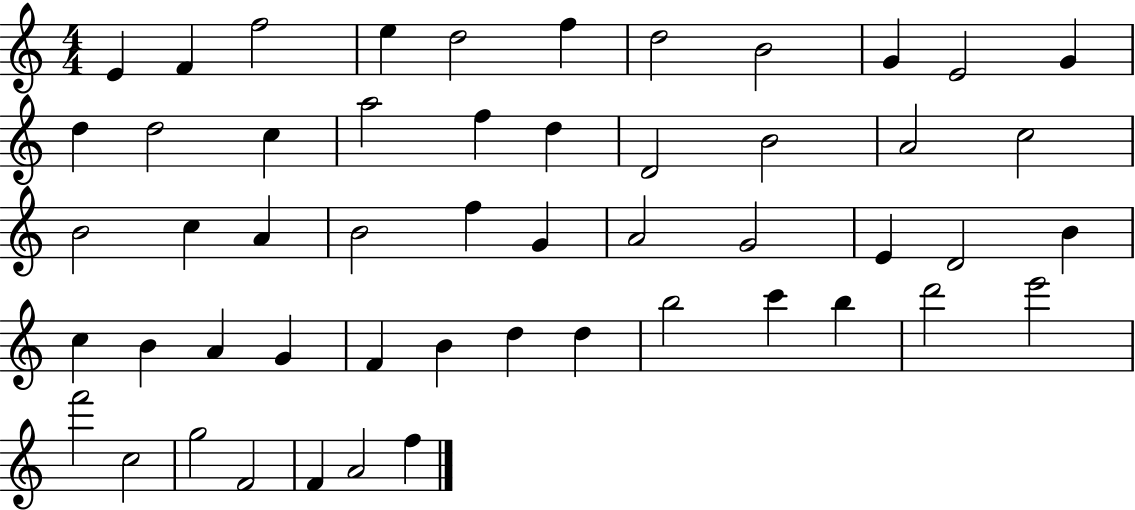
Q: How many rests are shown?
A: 0